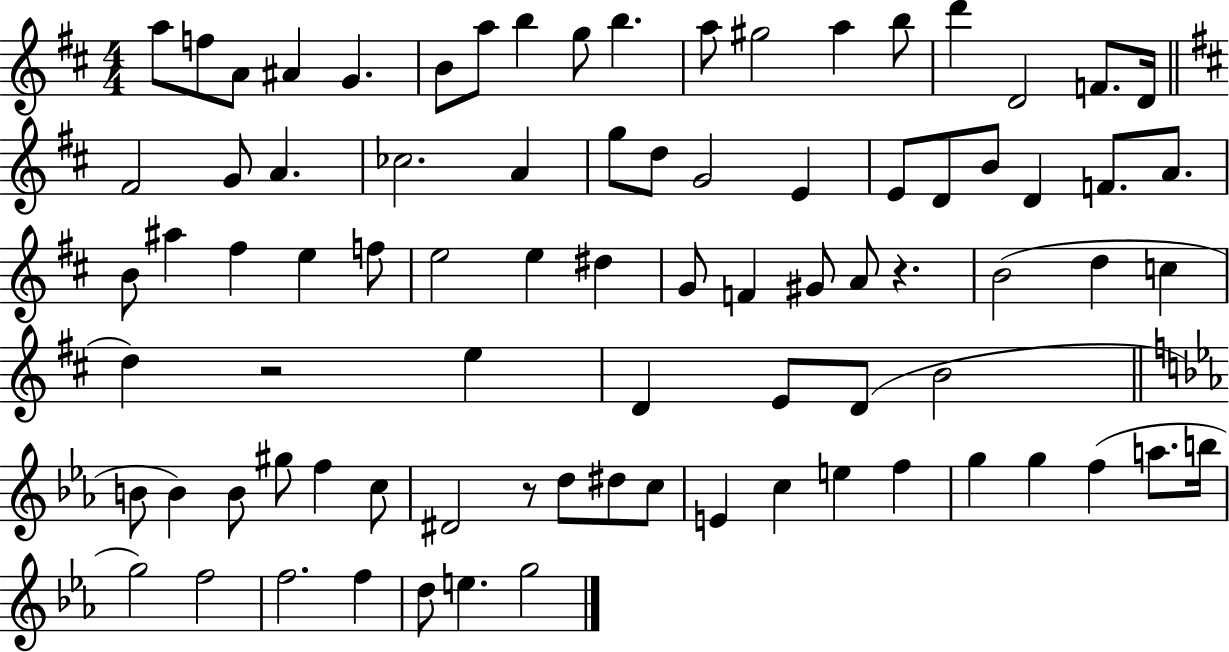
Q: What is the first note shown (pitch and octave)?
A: A5